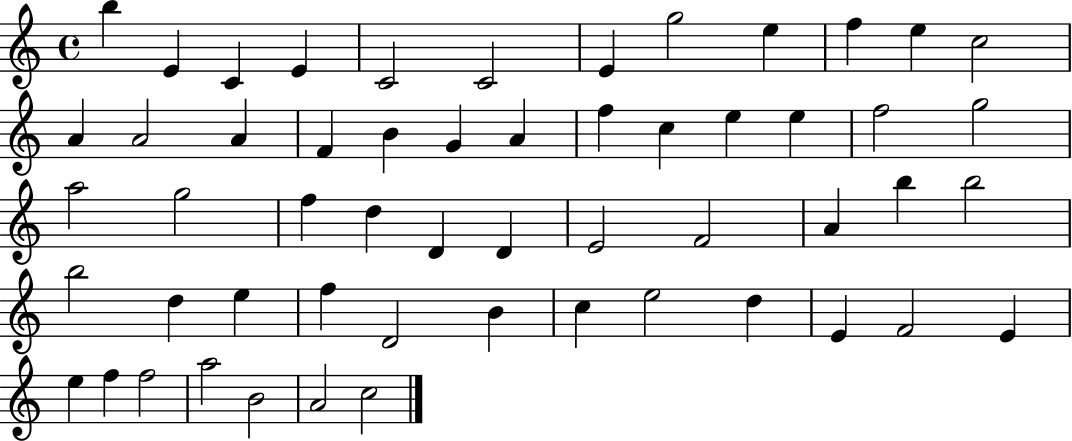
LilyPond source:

{
  \clef treble
  \time 4/4
  \defaultTimeSignature
  \key c \major
  b''4 e'4 c'4 e'4 | c'2 c'2 | e'4 g''2 e''4 | f''4 e''4 c''2 | \break a'4 a'2 a'4 | f'4 b'4 g'4 a'4 | f''4 c''4 e''4 e''4 | f''2 g''2 | \break a''2 g''2 | f''4 d''4 d'4 d'4 | e'2 f'2 | a'4 b''4 b''2 | \break b''2 d''4 e''4 | f''4 d'2 b'4 | c''4 e''2 d''4 | e'4 f'2 e'4 | \break e''4 f''4 f''2 | a''2 b'2 | a'2 c''2 | \bar "|."
}